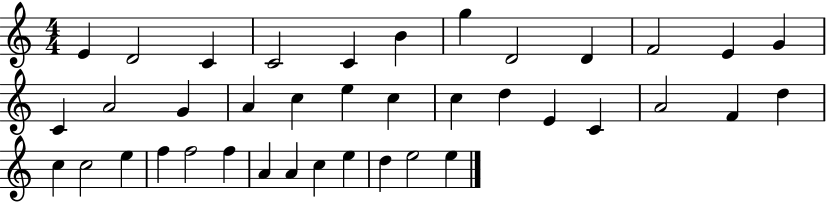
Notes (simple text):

E4/q D4/h C4/q C4/h C4/q B4/q G5/q D4/h D4/q F4/h E4/q G4/q C4/q A4/h G4/q A4/q C5/q E5/q C5/q C5/q D5/q E4/q C4/q A4/h F4/q D5/q C5/q C5/h E5/q F5/q F5/h F5/q A4/q A4/q C5/q E5/q D5/q E5/h E5/q